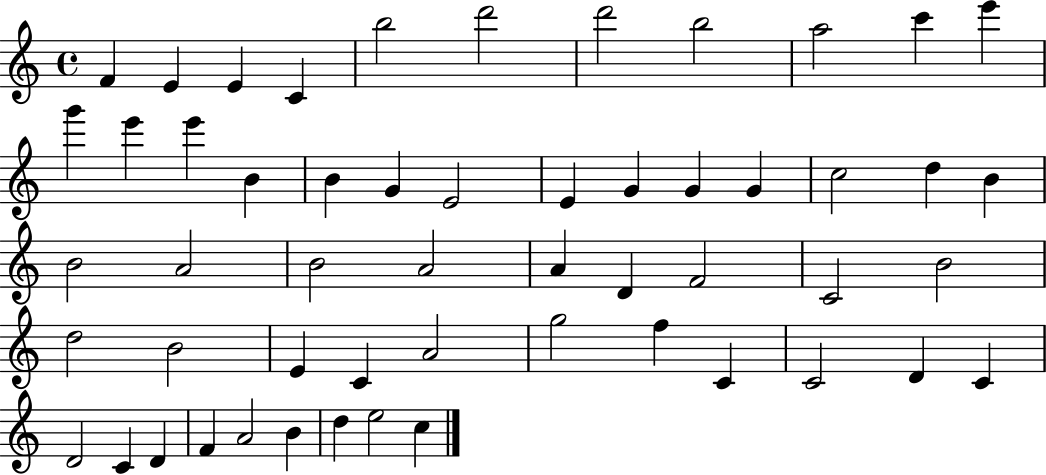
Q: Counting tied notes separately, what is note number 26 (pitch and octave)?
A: B4